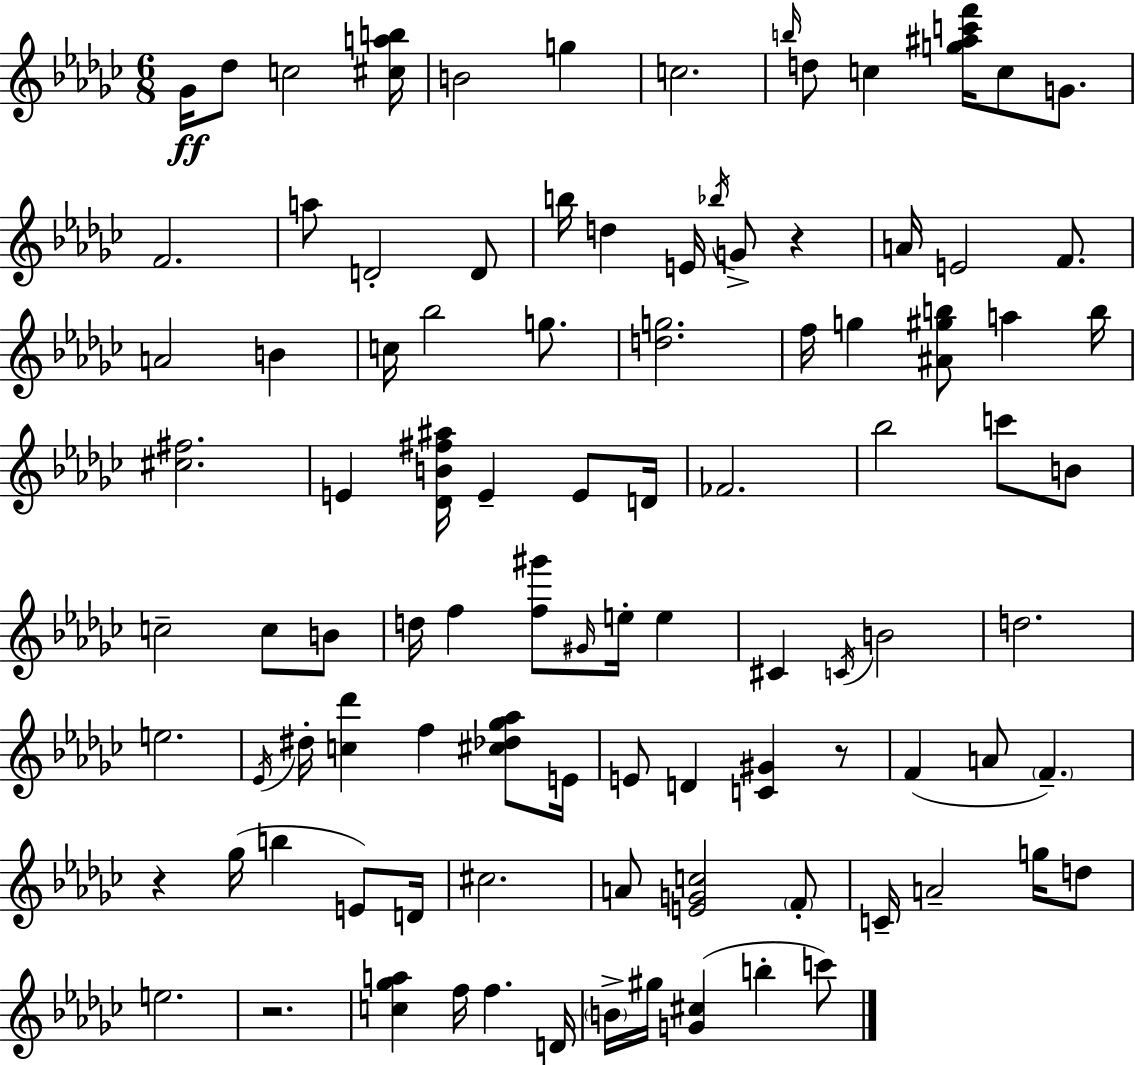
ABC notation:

X:1
T:
M:6/8
L:1/8
K:Ebm
!ff!G/2 d =c4 [^c=a=b]/2 | =B4 =g2 | =c6 | {=b/2} =d =c2 [=g^a=c'f']/2 =c =G3/2 |
F6 | =a .=D4 =D | =b/2 =d2 =E/2 {/_b/2} !accent!=G z2 | =A/2 =E4 F3/2 |
=A4 =B2 | =c/2 b4 =g3/2 | [=d=g]6 | f/2 =g2 [^A^g=b] =a2 =b/2 |
[^c^f]6 | =E2 [D=B^f^a]/2 !tenuto!=E2 =E =D/2 | _F6 | b4 =c' =B |
!tenuto!=c4 =c =B | =d/2 f2 [f^g'] {^G/2} .=e/2 =e2 | ^C2 {/=C/2} =B4 | =d6 |
=e6 | {/E/2} .^d/2 [=c_d']2 f2 [^c_dga] =E/2 | =E =D2 [=C^G]2 z | (F2 =A !tenuto!F3) |
z2 (g/2 =b2 =E) =D/2 | ^c6 | =A [=E=G=c]4 .F | !tenuto!=C/2 !tenuto!=A4 =g/2 =d |
=e6 | z6 | [=cg=a]2 f/2 f3 =D/2 | !accent!=B/2 ^g/2 ([=G^c]2 .=b2 =c') |]